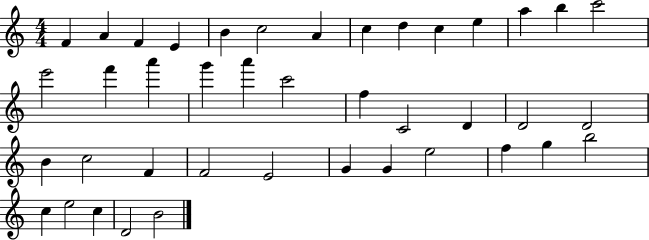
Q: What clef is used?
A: treble